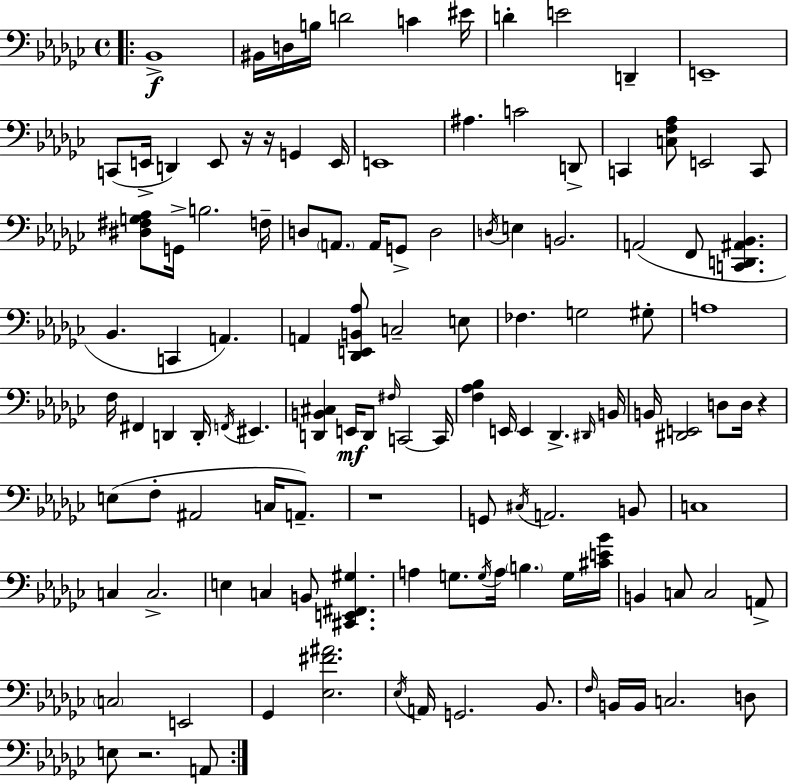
Bb2/w B#2/s D3/s B3/s D4/h C4/q E#4/s D4/q E4/h D2/q E2/w C2/e E2/s D2/q E2/e R/s R/s G2/q E2/s E2/w A#3/q. C4/h D2/e C2/q [C3,F3,Ab3]/e E2/h C2/e [D#3,F#3,G3,Ab3]/e G2/s B3/h. F3/s D3/e A2/e. A2/s G2/e D3/h {D3/s} E3/q B2/h. A2/h F2/e [C2,D2,A#2,Bb2]/q. Bb2/q. C2/q A2/q. A2/q [Db2,E2,B2,Ab3]/e C3/h E3/e Fb3/q. G3/h G#3/e A3/w F3/s F#2/q D2/q D2/s {F2/s} E#2/q. [D2,B2,C#3]/q E2/s D2/e {F#3/s} C2/h C2/s [F3,Ab3,Bb3]/q E2/s E2/q Db2/q. {D#2/s} B2/s B2/s [D#2,E2]/h D3/e D3/s R/q E3/e F3/e A#2/h C3/s A2/e. R/w G2/e {C#3/s} A2/h. B2/e C3/w C3/q C3/h. E3/q C3/q B2/e [C#2,E2,F#2,G#3]/q. A3/q G3/e. {G3/s} A3/s B3/q. G3/s [C#4,E4,Bb4]/s B2/q C3/e C3/h A2/e C3/h E2/h Gb2/q [Eb3,F#4,A#4]/h. {Eb3/s} A2/s G2/h. Bb2/e. {F3/s} B2/s B2/s C3/h. D3/e E3/e R/h. A2/e